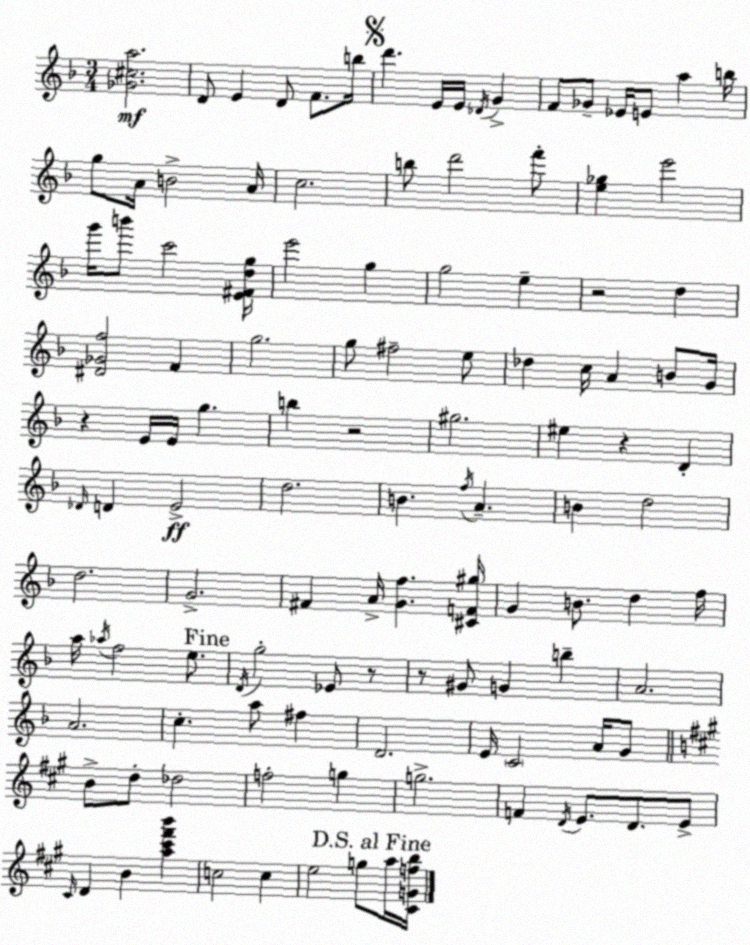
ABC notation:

X:1
T:
M:3/4
L:1/8
K:Dm
!mf![_G^ca]6 | D E2 D F3/2 =b/2 !segno!| d'3 E/2 E/2 {/_D/2} !accent!G2 | F !tenuto!_G _E/2 =E a2 =b/2 |
g A/2 !accent!=B4 A/2 | c6 | =b d'4 .f' | [e_g]2 e'4 |
g'/2 =b' c'4 [E^Fdg]/2 | e'4 g2 | g4 !tenuto!e2 | z4 d2 |
[^D_Gf]4 F2 | g6 | g !tenuto!^f4 e | _d2 c/2 A2 =B G/2 |
z2 E/2 E/2 g3 | =b2 z4 | ^g6 | ^e2 z2 .D2 |
{_D/2} =D2 !ff!!accent!E4 | d6 | =B3 {/f/2} !tenuto!A3 | =B2 d4 |
d6 | !accent!G6 | ^F2 !accent!A/2 [G=f]3 [^C=F^g]/2 | G2 =B3/2 d2 f/2 |
a/2 {/_a/2} f4 e3/2 "^Fine"| {/D/2} .g4 _E z | z ^G =G2 !tenuto!=b2 | A6 |
A6 | .c3 a ^f2 | D6 | E/2 C4 A/2 G ||
K:A
!accent!B .d _d4 | .=f4 =g2 | !accent!=g6 | =F2 {/D/2} E3/2 D3/2 !accent!E |
{C/2} D2 B2 [ac'f'b']2 | =c4 =c2 | e4 =g a/2 [C=G=fb]/2 "^D.S. al Fine"|]